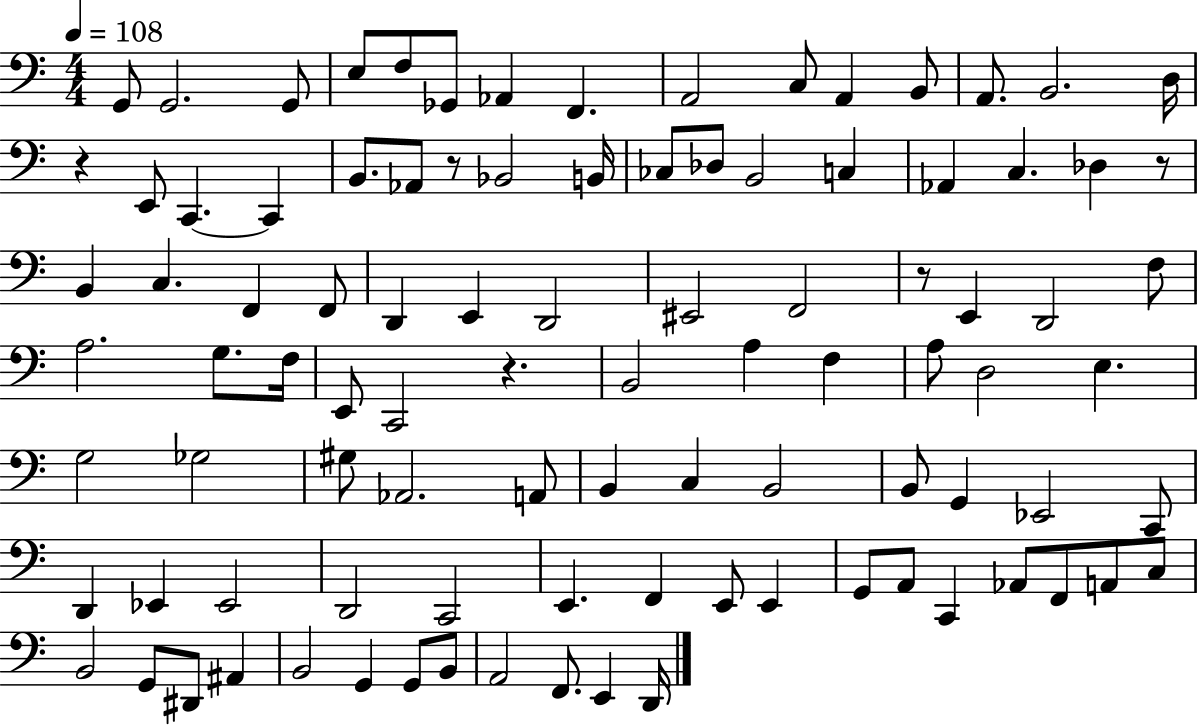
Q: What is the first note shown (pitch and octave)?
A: G2